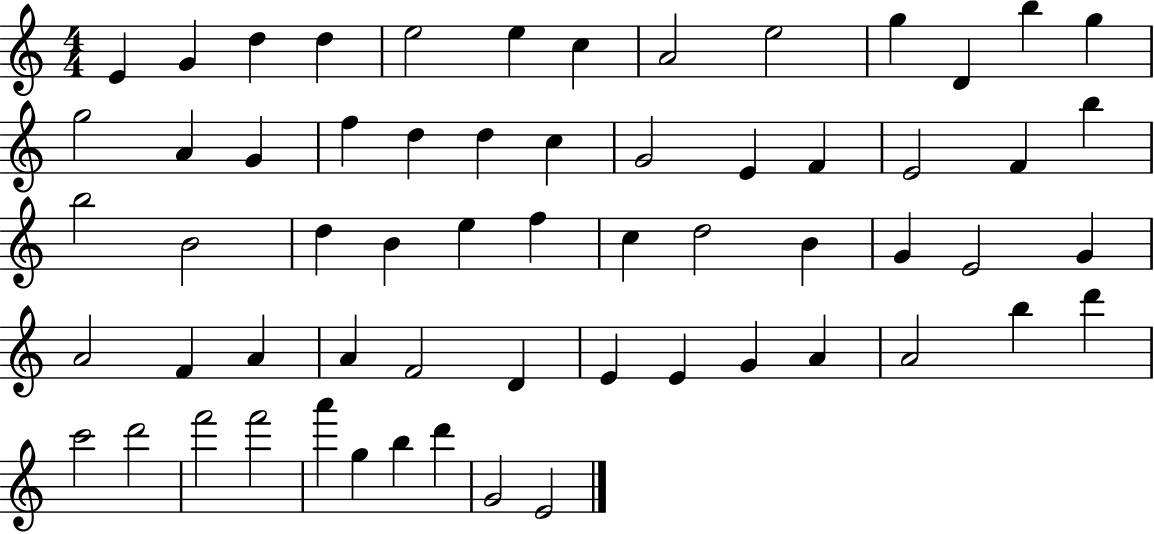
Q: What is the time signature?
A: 4/4